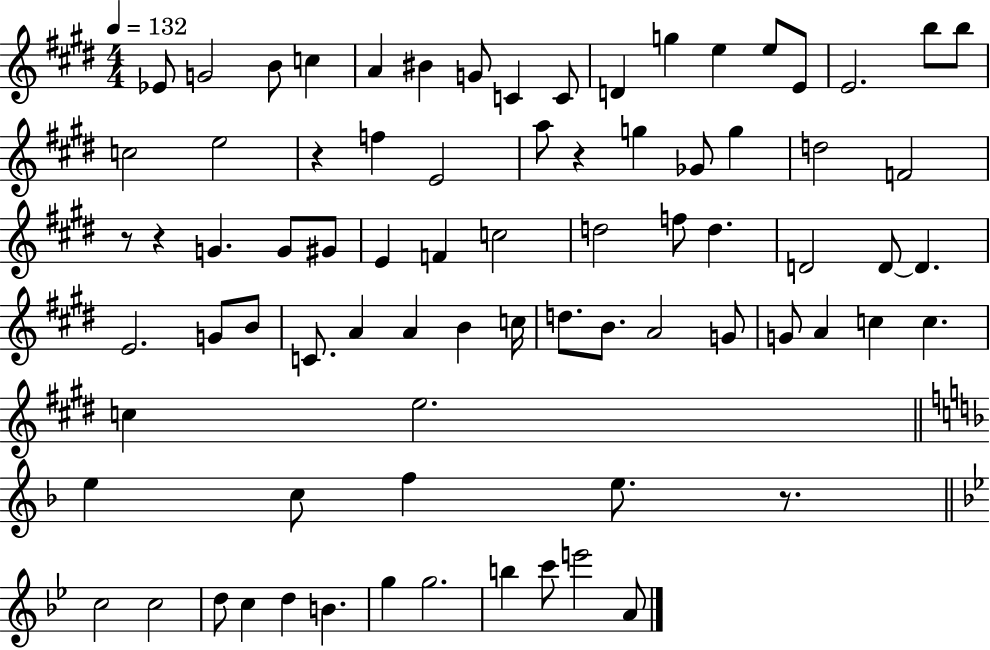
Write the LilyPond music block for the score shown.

{
  \clef treble
  \numericTimeSignature
  \time 4/4
  \key e \major
  \tempo 4 = 132
  ees'8 g'2 b'8 c''4 | a'4 bis'4 g'8 c'4 c'8 | d'4 g''4 e''4 e''8 e'8 | e'2. b''8 b''8 | \break c''2 e''2 | r4 f''4 e'2 | a''8 r4 g''4 ges'8 g''4 | d''2 f'2 | \break r8 r4 g'4. g'8 gis'8 | e'4 f'4 c''2 | d''2 f''8 d''4. | d'2 d'8~ d'4. | \break e'2. g'8 b'8 | c'8. a'4 a'4 b'4 c''16 | d''8. b'8. a'2 g'8 | g'8 a'4 c''4 c''4. | \break c''4 e''2. | \bar "||" \break \key f \major e''4 c''8 f''4 e''8. r8. | \bar "||" \break \key bes \major c''2 c''2 | d''8 c''4 d''4 b'4. | g''4 g''2. | b''4 c'''8 e'''2 a'8 | \break \bar "|."
}